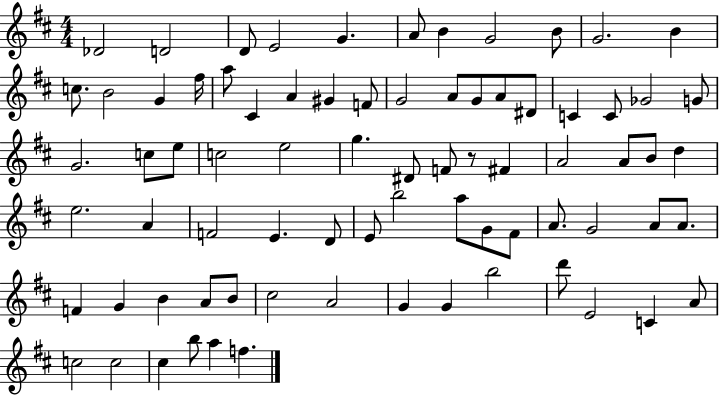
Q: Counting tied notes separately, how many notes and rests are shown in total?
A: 77